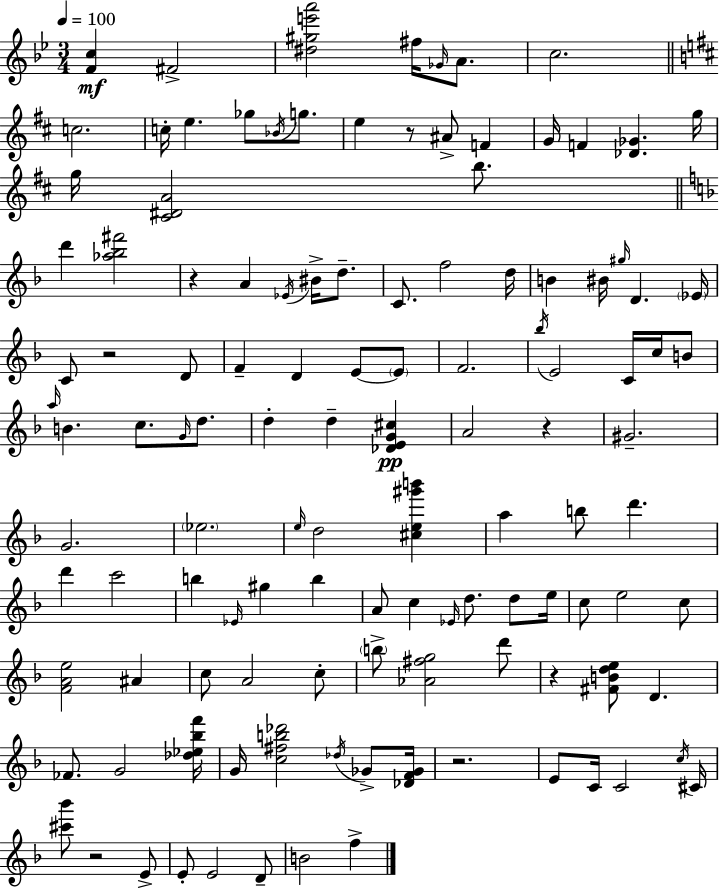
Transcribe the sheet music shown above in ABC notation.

X:1
T:
M:3/4
L:1/8
Q:1/4=100
K:Gm
!mf![Fc]2 !accent!^F4 | [^d^g=e'a']4 ^f/2 {_G/2} A3/2 | c6 ||
K:Bm
=c6 | .=c/2 e3 _g {/_B/2} =g3/2 | e2 z !accent!^A =F2 | G/2 =F2 [_D_G]3 =g/2 |
g/2 [C^DA]4 b3/2 ||
K:Dm
d'2 [_ab^f']4 | z2 A2 {/_E/2} !accent!^B/2 !tenuto!d3/2 | C3/2 f4 d/2 | =B2 ^B/2 {^g/2} D3 _E/2 |
C z4 D | !tenuto!F2 D2 E- E | F6 | {/b/2} E4 C/2 c/2 =B |
{a/2} =B3 c3/2 {G/2} d3/2 | .d2 !tenuto!d2 !pp![_DEG^c]2 | A4 z2 | !tenuto!^G6 |
G6 | _e6 | {e/2} d4 [^ce^g'=b']2 | a2 =b d'3 |
d'2 c'4 | =b2 {_E/2} ^g2 =b2 | A c2 {_E/2} d3/2 d =e/2 | c e4 c |
[FAe]4 ^A2 | c A4 .c | !accent!=b [_A^fg]4 d' | z2 [^F=Bde] D3 |
_F3/2 G4 [_d_eb=f']/2 | G/2 [c^f=b_d']4 {/_d/2} !accent!_G [_D=F_G]/2 | z6 | E C/2 C4 {/c/2} ^C/2 |
[^c'b'] z4 !accent!E | .E E4 !tenuto!D | =B4 !accent!f2 |]